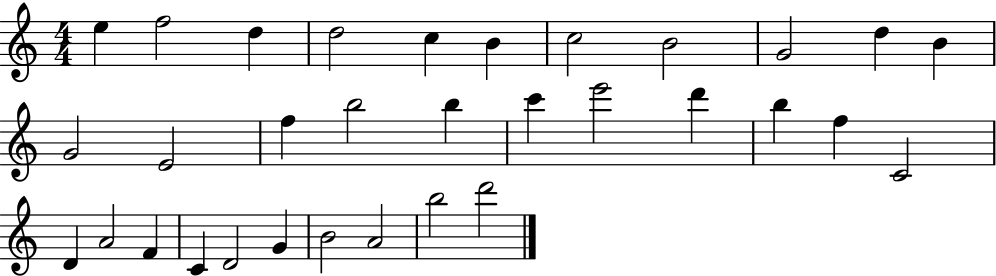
E5/q F5/h D5/q D5/h C5/q B4/q C5/h B4/h G4/h D5/q B4/q G4/h E4/h F5/q B5/h B5/q C6/q E6/h D6/q B5/q F5/q C4/h D4/q A4/h F4/q C4/q D4/h G4/q B4/h A4/h B5/h D6/h